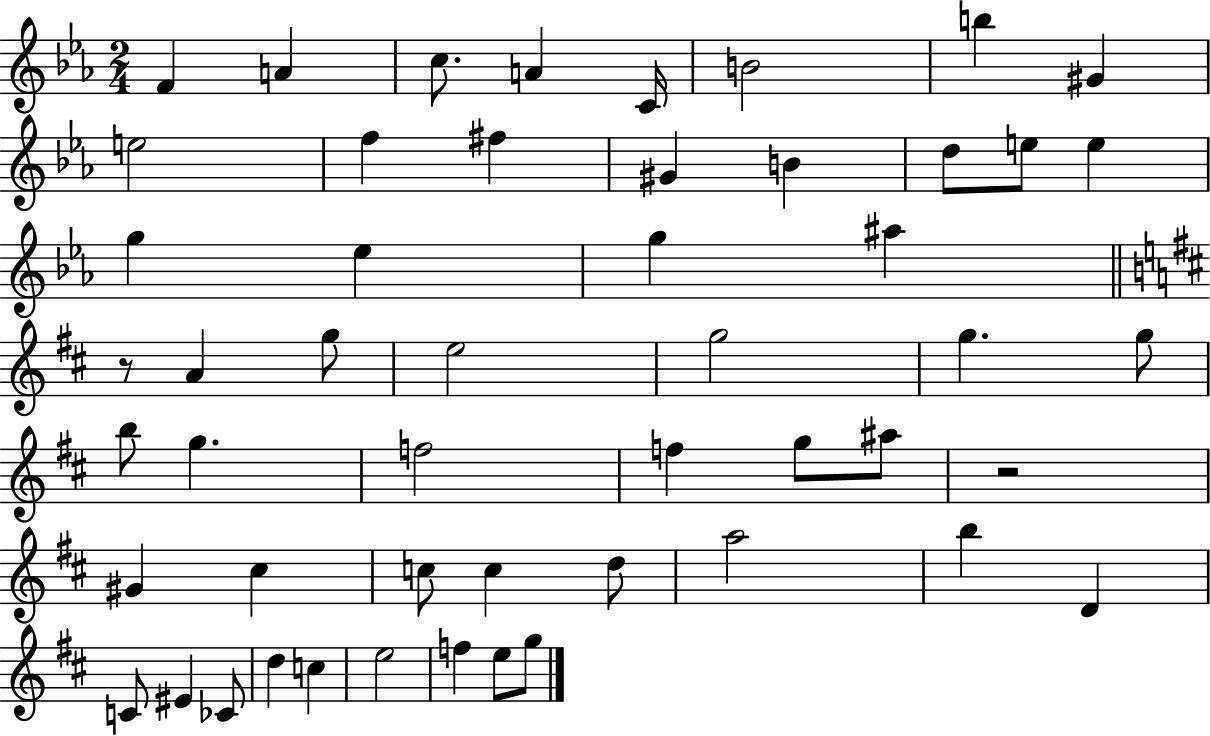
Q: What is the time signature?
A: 2/4